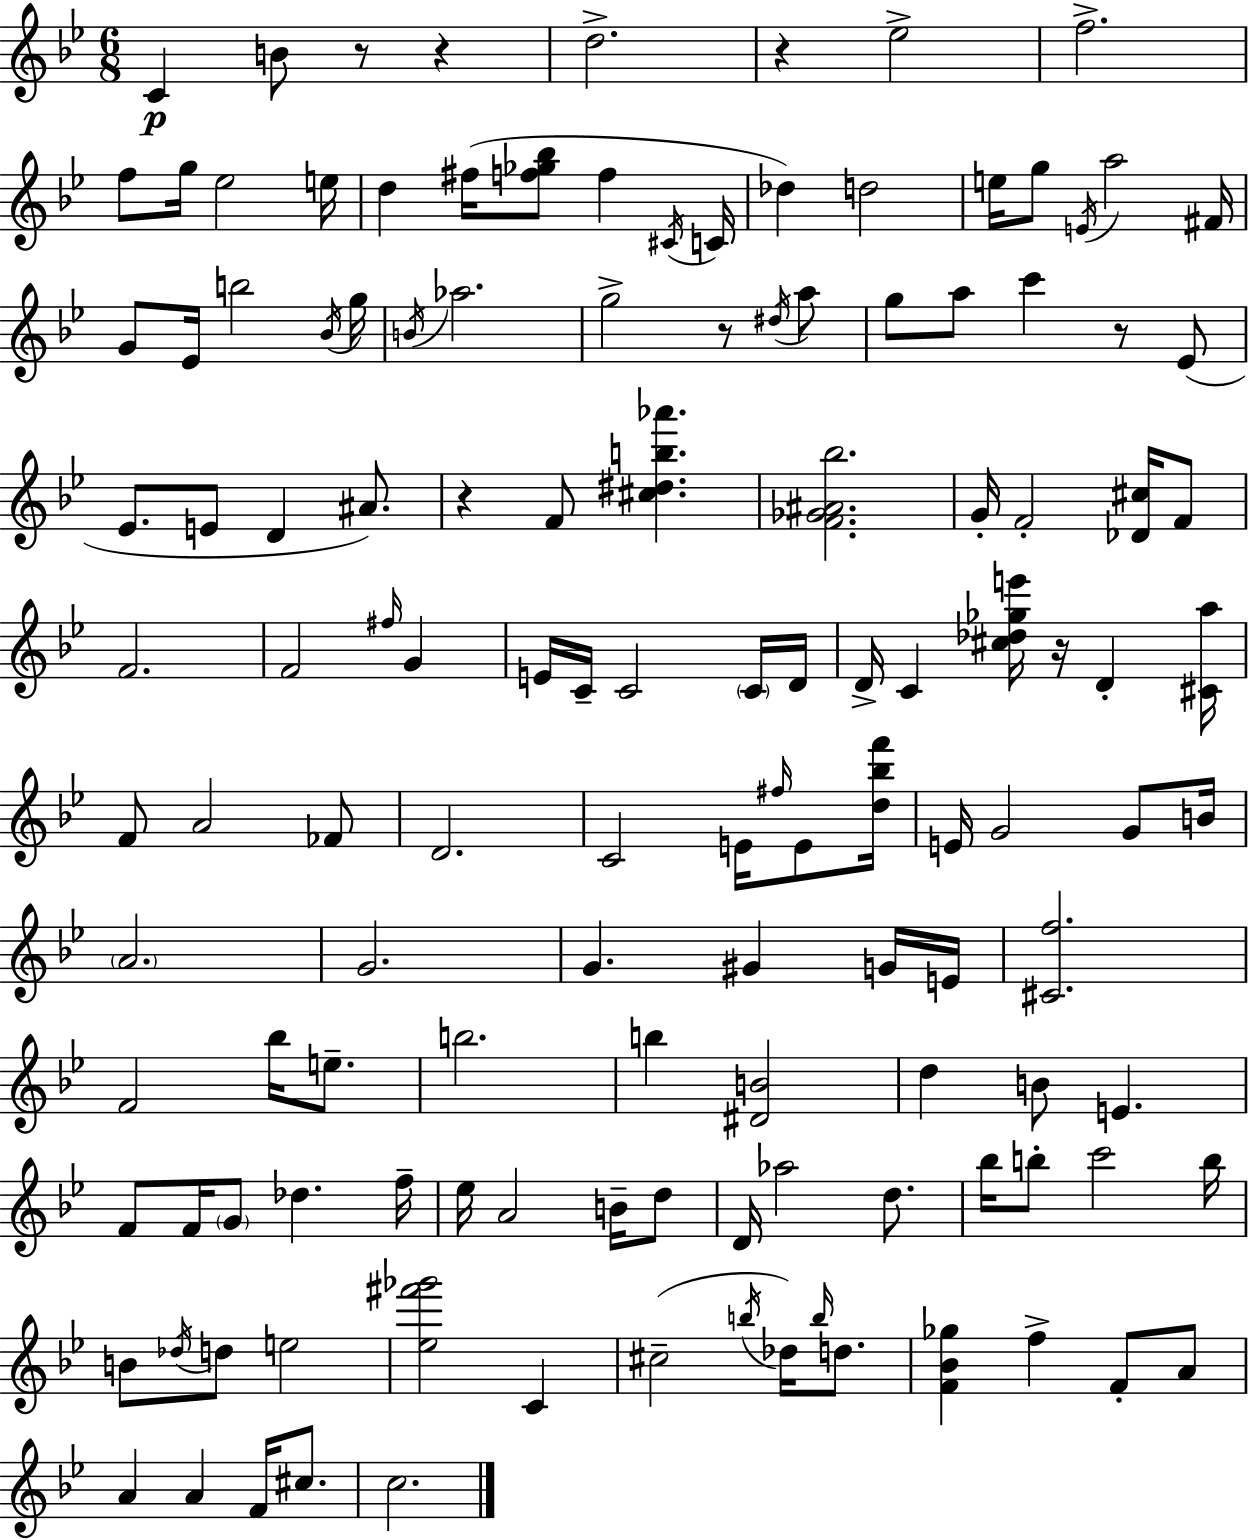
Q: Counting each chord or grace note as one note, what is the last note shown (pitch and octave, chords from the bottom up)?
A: C5